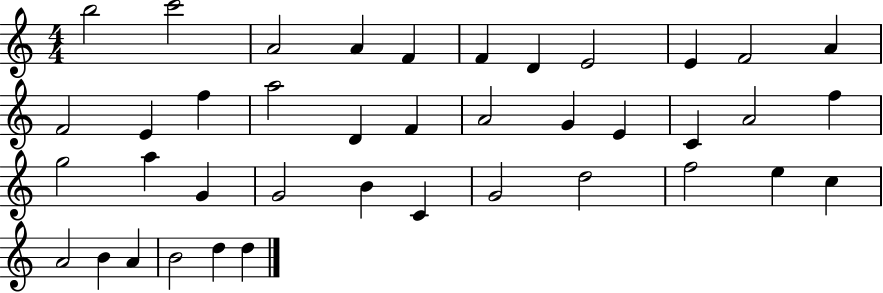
X:1
T:
M:4/4
L:1/8
K:C
b4 c'4 | A4 A2 F2 | F2 D2 E4 | E2 F4 A2 |
F4 E2 f2 | a4 D2 F2 | A4 G2 E2 | C2 A4 f2 |
g4 a2 G2 | G4 B2 C2 | G4 d4 | f4 e2 c2 |
A4 B2 A2 | B4 d2 d2 |]